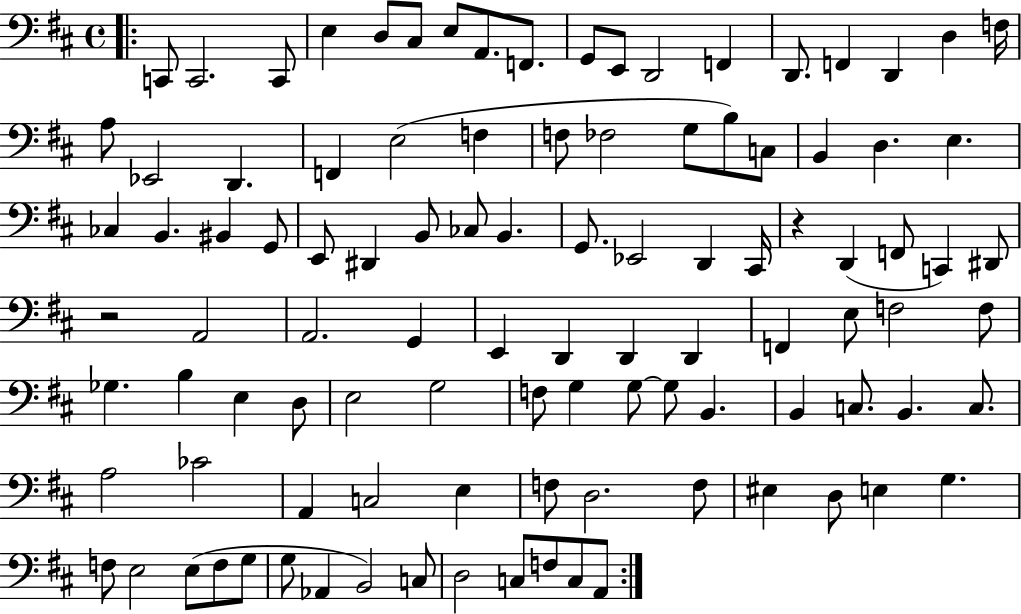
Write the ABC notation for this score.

X:1
T:
M:C
L:1/8
K:D clef=bass
|: =C,, =C,,6 =C,, | E,2 D, C, E, A,,3/2 =F,,3/2 | G,, E,, D,,4 =F,,2 | D,,3/2 =F,,2 D,,2 D,2 =F,/2 |
A, _E,,4 D,,3 | =F,,2 (E,4 =F,2 | =F, _F,4 G, B,) =C, | B,,2 D,3 E,3 |
_C,2 B,,3 ^B,,2 G,, | E,, ^D,,2 B,, _C, B,,3 | G,,3/2 _E,,4 D,,2 C,,/2 | z2 (D,,2 =F,, =C,,2) ^D,, |
z4 A,,4 | A,,6 G,,2 | E,,2 D,,2 D,,2 D,,2 | =F,,2 E, =F,4 =F, |
_G,3 B,2 E,2 D, | E,4 G,4 | =F, G,2 G,- G, B,,3 | B,,2 =C,3/2 B,,3 =C,3/2 |
A,4 _C4 | A,,2 =C,4 E,2 | =F, D,6 =F, | ^E,2 D, =E,2 G,3 |
=F, E,4 (E, =F, G, | G, _A,,2 B,,4) =C, | D,4 =C, =F, =C, A,, :|